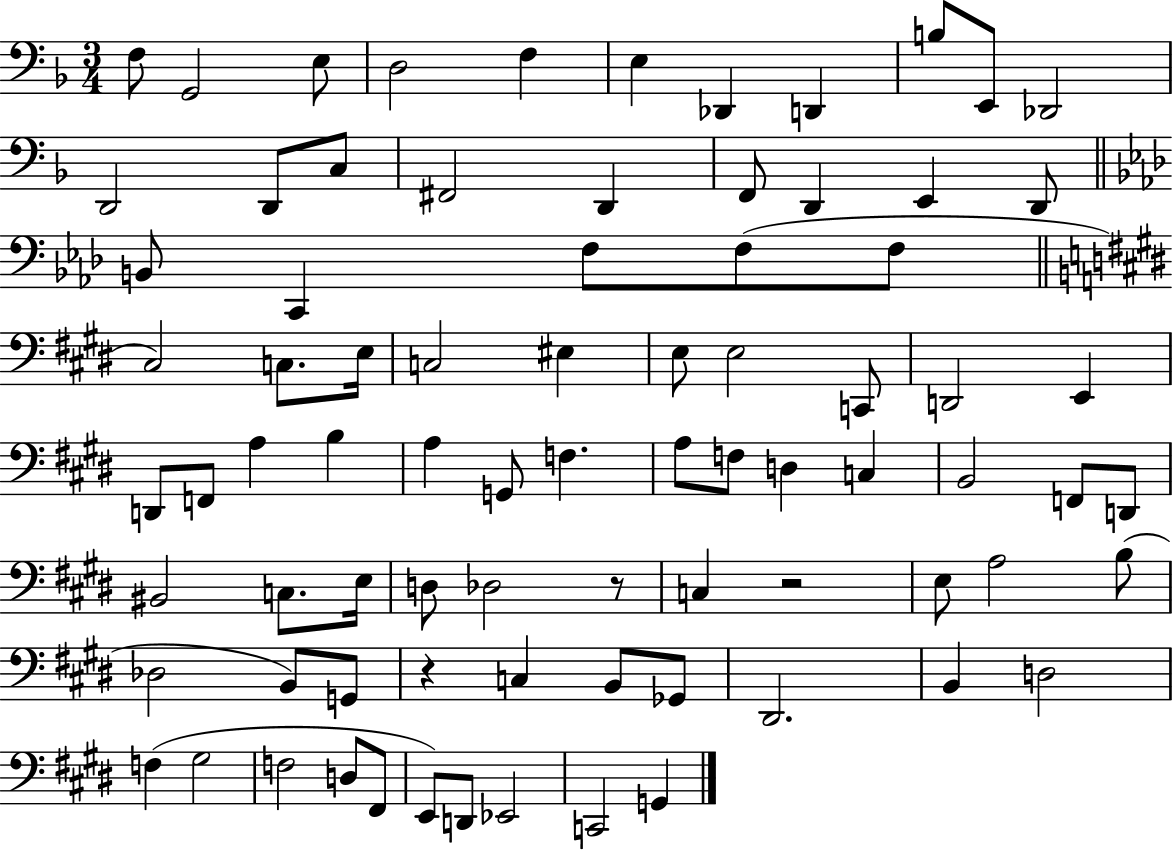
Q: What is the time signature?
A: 3/4